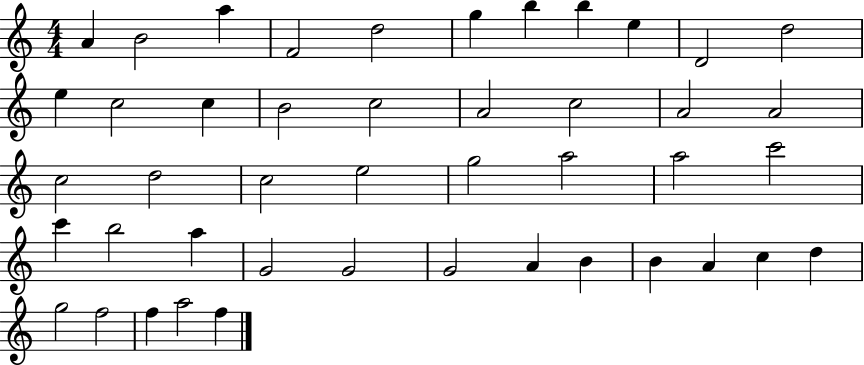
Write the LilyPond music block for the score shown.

{
  \clef treble
  \numericTimeSignature
  \time 4/4
  \key c \major
  a'4 b'2 a''4 | f'2 d''2 | g''4 b''4 b''4 e''4 | d'2 d''2 | \break e''4 c''2 c''4 | b'2 c''2 | a'2 c''2 | a'2 a'2 | \break c''2 d''2 | c''2 e''2 | g''2 a''2 | a''2 c'''2 | \break c'''4 b''2 a''4 | g'2 g'2 | g'2 a'4 b'4 | b'4 a'4 c''4 d''4 | \break g''2 f''2 | f''4 a''2 f''4 | \bar "|."
}